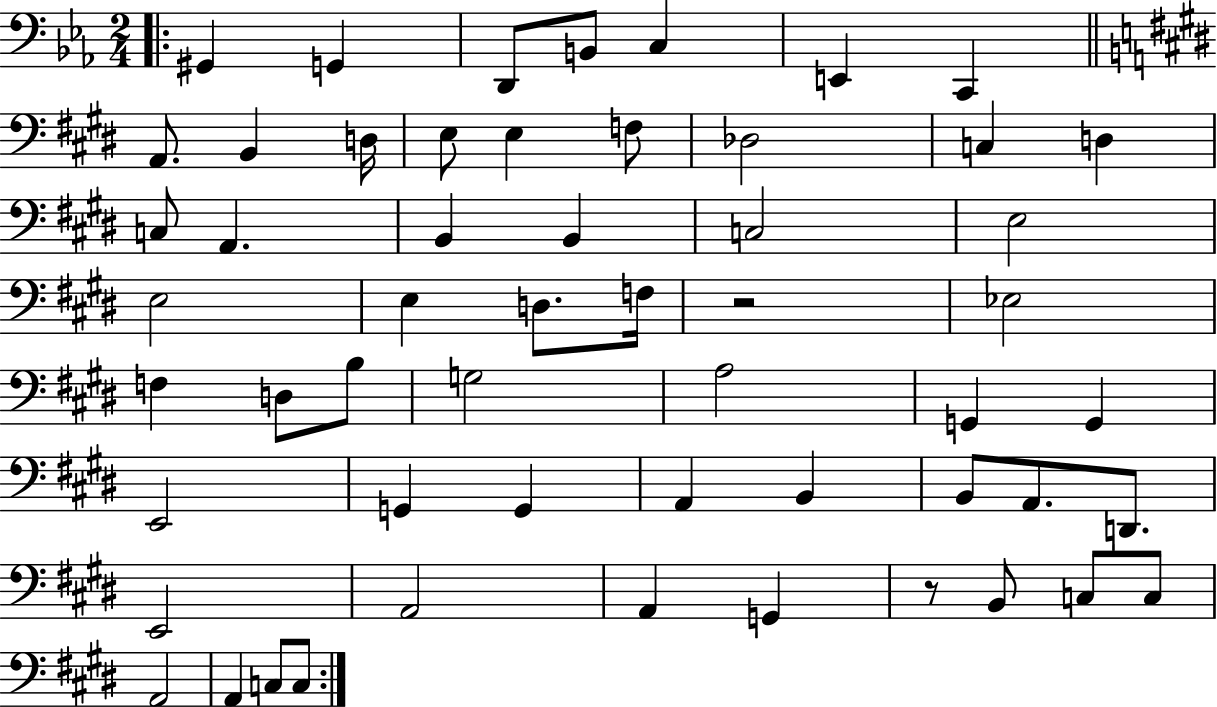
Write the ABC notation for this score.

X:1
T:
M:2/4
L:1/8
K:Eb clef=bass
|: ^G,,2 =G,,2 | D,, =B,, C,2 | =E,,2 C,,2 ||
K:E clef=bass
A,,3/2 B,,2 =D,/2 | E, E,2 =F, | _D,4 | =C,2 =D,2 |
=C, A,,3 | B,,2 B,,2 | =C,4 | E,4 |
E,4 | E,2 =D,3/2 =F,/2 | z4 | _E,4 |
=F,2 =D, B, | =G,4 | A,4 | =G,,2 =G,,2 |
E,,4 | =G,,2 =G,,2 | A,,2 B,,2 | B,, A,,3/2 =D,,3/2 |
E,,4 | A,,4 | A,,2 =G,,2 | z B,, =C, =C, |
A,,4 | A,,2 =C, =C, :|